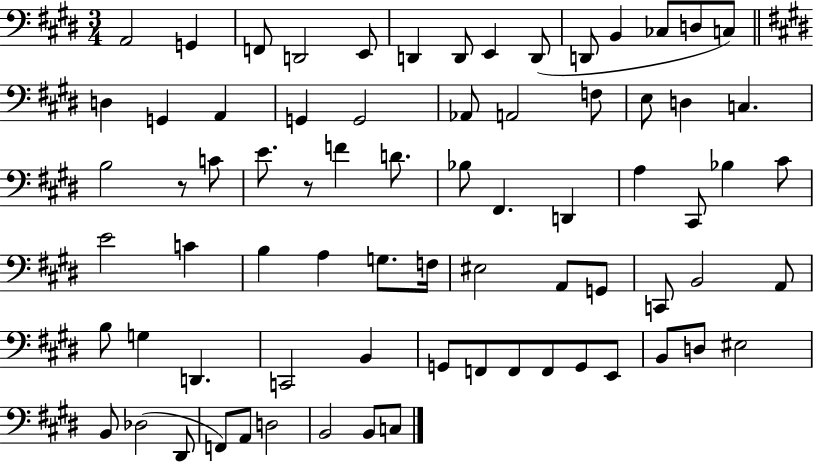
A2/h G2/q F2/e D2/h E2/e D2/q D2/e E2/q D2/e D2/e B2/q Cb3/e D3/e C3/e D3/q G2/q A2/q G2/q G2/h Ab2/e A2/h F3/e E3/e D3/q C3/q. B3/h R/e C4/e E4/e. R/e F4/q D4/e. Bb3/e F#2/q. D2/q A3/q C#2/e Bb3/q C#4/e E4/h C4/q B3/q A3/q G3/e. F3/s E#3/h A2/e G2/e C2/e B2/h A2/e B3/e G3/q D2/q. C2/h B2/q G2/e F2/e F2/e F2/e G2/e E2/e B2/e D3/e E#3/h B2/e Db3/h D#2/e F2/e A2/e D3/h B2/h B2/e C3/e